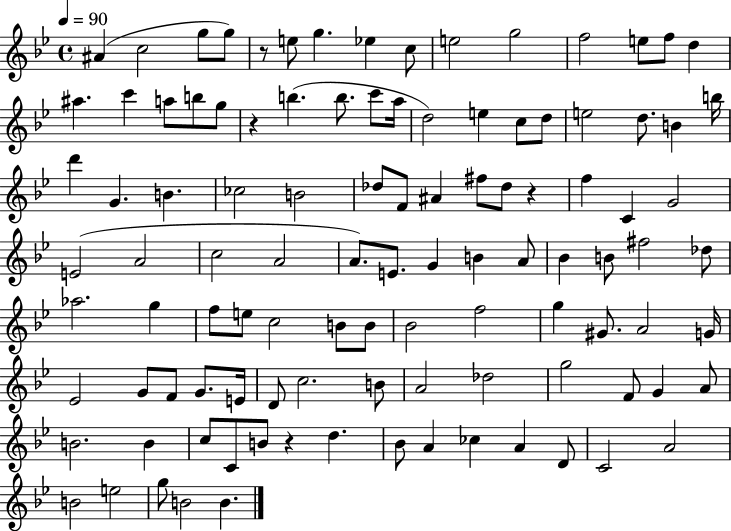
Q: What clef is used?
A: treble